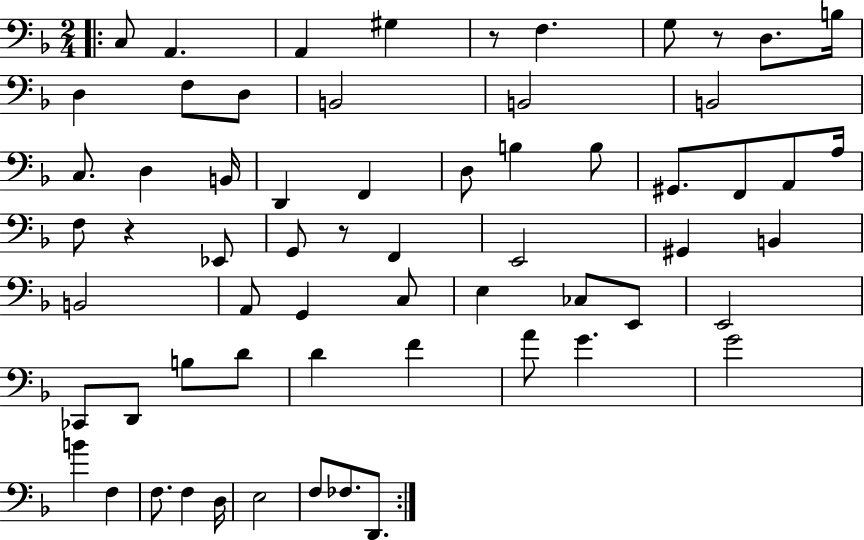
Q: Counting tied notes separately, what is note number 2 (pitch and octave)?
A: A2